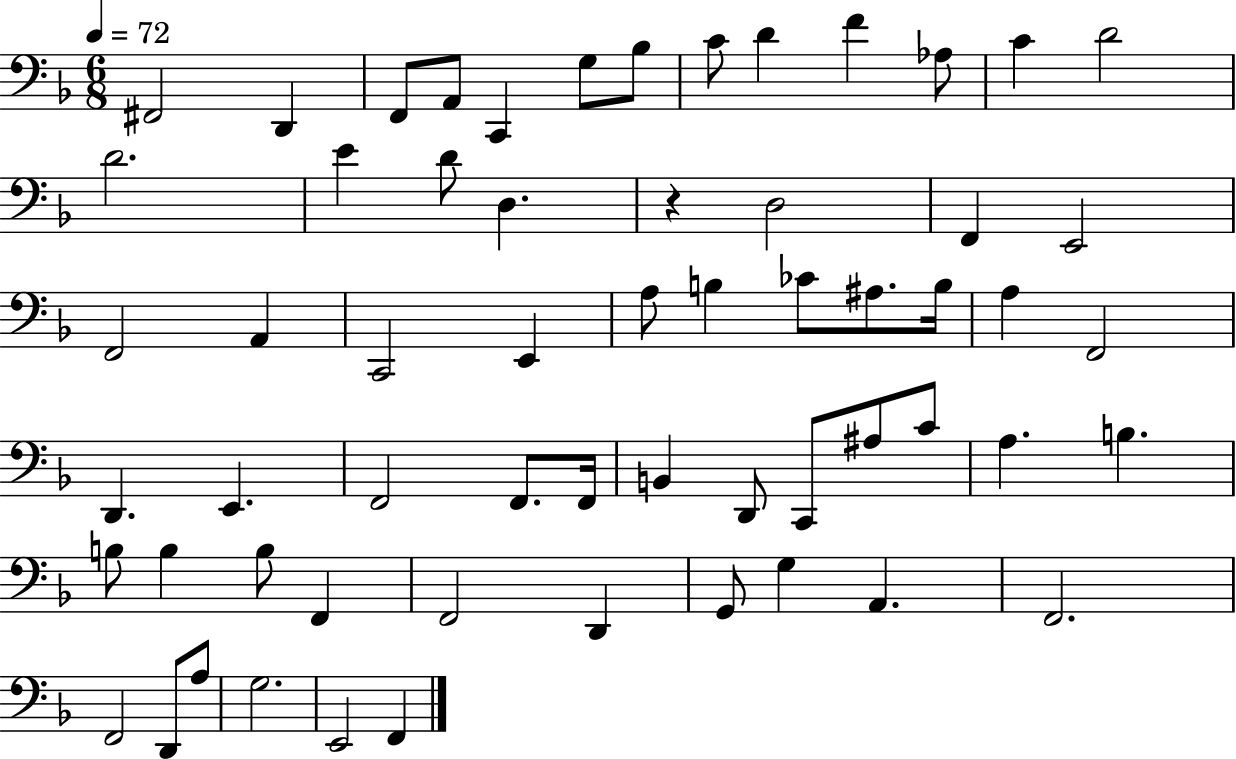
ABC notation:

X:1
T:
M:6/8
L:1/8
Q:1/4=72
K:F clef=bass
^F,,4 D,,2 | F,, A,, C,,2 G, B, | C D2 F2 _A, | C2 D4 |
D6 | E2 D D,3 | z2 D,4 | F,,2 E,,4 |
F,,4 A,,2 | C,,4 E,,2 | A, =B,2 _C ^A,3/2 =B,/2 | A,2 F,,4 |
D,,3 E,,3 | F,,4 F,,3/2 F,,/2 | =B,,2 D,, C,, ^A, C | A,3 =B,3 |
=B, =B,2 =B, F,,2 | F,,4 D,,2 | G,, G,2 A,,3 | F,,6 |
F,,4 D,, A, | G,6 | E,,4 F,,2 |]